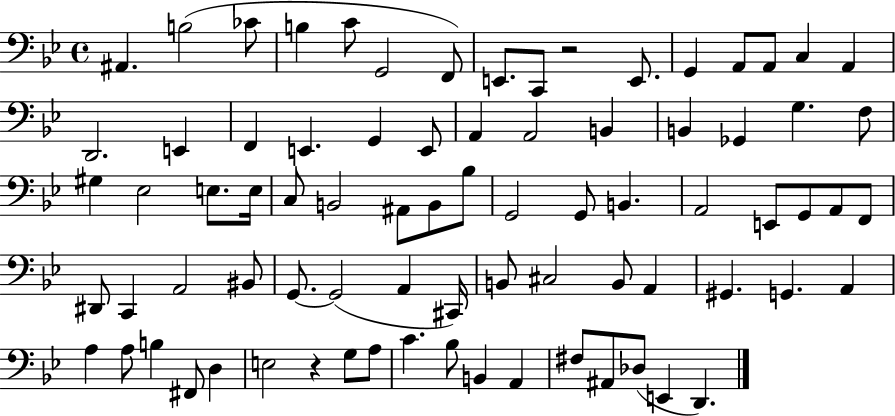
A#2/q. B3/h Cb4/e B3/q C4/e G2/h F2/e E2/e. C2/e R/h E2/e. G2/q A2/e A2/e C3/q A2/q D2/h. E2/q F2/q E2/q. G2/q E2/e A2/q A2/h B2/q B2/q Gb2/q G3/q. F3/e G#3/q Eb3/h E3/e. E3/s C3/e B2/h A#2/e B2/e Bb3/e G2/h G2/e B2/q. A2/h E2/e G2/e A2/e F2/e D#2/e C2/q A2/h B#2/e G2/e. G2/h A2/q C#2/s B2/e C#3/h B2/e A2/q G#2/q. G2/q. A2/q A3/q A3/e B3/q F#2/e D3/q E3/h R/q G3/e A3/e C4/q. Bb3/e B2/q A2/q F#3/e A#2/e Db3/e E2/q D2/q.